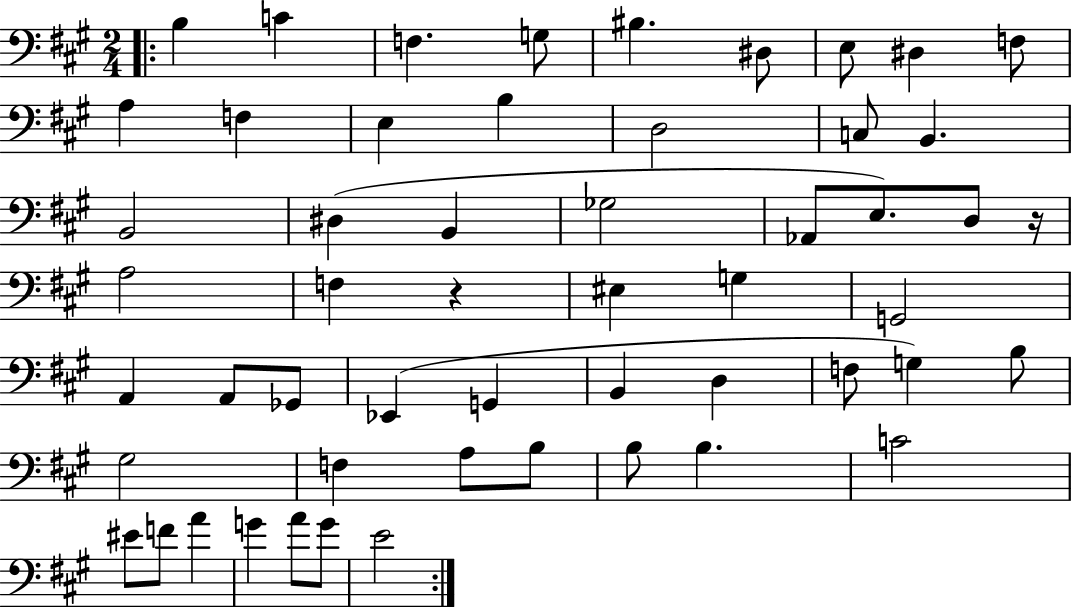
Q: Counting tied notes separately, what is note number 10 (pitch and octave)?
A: A3